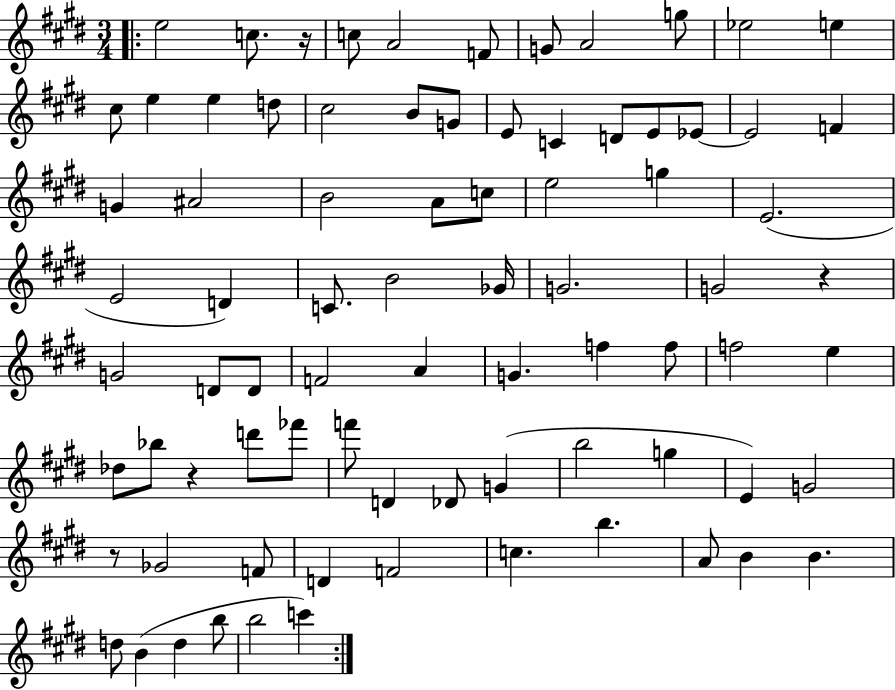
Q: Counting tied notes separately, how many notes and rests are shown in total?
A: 80